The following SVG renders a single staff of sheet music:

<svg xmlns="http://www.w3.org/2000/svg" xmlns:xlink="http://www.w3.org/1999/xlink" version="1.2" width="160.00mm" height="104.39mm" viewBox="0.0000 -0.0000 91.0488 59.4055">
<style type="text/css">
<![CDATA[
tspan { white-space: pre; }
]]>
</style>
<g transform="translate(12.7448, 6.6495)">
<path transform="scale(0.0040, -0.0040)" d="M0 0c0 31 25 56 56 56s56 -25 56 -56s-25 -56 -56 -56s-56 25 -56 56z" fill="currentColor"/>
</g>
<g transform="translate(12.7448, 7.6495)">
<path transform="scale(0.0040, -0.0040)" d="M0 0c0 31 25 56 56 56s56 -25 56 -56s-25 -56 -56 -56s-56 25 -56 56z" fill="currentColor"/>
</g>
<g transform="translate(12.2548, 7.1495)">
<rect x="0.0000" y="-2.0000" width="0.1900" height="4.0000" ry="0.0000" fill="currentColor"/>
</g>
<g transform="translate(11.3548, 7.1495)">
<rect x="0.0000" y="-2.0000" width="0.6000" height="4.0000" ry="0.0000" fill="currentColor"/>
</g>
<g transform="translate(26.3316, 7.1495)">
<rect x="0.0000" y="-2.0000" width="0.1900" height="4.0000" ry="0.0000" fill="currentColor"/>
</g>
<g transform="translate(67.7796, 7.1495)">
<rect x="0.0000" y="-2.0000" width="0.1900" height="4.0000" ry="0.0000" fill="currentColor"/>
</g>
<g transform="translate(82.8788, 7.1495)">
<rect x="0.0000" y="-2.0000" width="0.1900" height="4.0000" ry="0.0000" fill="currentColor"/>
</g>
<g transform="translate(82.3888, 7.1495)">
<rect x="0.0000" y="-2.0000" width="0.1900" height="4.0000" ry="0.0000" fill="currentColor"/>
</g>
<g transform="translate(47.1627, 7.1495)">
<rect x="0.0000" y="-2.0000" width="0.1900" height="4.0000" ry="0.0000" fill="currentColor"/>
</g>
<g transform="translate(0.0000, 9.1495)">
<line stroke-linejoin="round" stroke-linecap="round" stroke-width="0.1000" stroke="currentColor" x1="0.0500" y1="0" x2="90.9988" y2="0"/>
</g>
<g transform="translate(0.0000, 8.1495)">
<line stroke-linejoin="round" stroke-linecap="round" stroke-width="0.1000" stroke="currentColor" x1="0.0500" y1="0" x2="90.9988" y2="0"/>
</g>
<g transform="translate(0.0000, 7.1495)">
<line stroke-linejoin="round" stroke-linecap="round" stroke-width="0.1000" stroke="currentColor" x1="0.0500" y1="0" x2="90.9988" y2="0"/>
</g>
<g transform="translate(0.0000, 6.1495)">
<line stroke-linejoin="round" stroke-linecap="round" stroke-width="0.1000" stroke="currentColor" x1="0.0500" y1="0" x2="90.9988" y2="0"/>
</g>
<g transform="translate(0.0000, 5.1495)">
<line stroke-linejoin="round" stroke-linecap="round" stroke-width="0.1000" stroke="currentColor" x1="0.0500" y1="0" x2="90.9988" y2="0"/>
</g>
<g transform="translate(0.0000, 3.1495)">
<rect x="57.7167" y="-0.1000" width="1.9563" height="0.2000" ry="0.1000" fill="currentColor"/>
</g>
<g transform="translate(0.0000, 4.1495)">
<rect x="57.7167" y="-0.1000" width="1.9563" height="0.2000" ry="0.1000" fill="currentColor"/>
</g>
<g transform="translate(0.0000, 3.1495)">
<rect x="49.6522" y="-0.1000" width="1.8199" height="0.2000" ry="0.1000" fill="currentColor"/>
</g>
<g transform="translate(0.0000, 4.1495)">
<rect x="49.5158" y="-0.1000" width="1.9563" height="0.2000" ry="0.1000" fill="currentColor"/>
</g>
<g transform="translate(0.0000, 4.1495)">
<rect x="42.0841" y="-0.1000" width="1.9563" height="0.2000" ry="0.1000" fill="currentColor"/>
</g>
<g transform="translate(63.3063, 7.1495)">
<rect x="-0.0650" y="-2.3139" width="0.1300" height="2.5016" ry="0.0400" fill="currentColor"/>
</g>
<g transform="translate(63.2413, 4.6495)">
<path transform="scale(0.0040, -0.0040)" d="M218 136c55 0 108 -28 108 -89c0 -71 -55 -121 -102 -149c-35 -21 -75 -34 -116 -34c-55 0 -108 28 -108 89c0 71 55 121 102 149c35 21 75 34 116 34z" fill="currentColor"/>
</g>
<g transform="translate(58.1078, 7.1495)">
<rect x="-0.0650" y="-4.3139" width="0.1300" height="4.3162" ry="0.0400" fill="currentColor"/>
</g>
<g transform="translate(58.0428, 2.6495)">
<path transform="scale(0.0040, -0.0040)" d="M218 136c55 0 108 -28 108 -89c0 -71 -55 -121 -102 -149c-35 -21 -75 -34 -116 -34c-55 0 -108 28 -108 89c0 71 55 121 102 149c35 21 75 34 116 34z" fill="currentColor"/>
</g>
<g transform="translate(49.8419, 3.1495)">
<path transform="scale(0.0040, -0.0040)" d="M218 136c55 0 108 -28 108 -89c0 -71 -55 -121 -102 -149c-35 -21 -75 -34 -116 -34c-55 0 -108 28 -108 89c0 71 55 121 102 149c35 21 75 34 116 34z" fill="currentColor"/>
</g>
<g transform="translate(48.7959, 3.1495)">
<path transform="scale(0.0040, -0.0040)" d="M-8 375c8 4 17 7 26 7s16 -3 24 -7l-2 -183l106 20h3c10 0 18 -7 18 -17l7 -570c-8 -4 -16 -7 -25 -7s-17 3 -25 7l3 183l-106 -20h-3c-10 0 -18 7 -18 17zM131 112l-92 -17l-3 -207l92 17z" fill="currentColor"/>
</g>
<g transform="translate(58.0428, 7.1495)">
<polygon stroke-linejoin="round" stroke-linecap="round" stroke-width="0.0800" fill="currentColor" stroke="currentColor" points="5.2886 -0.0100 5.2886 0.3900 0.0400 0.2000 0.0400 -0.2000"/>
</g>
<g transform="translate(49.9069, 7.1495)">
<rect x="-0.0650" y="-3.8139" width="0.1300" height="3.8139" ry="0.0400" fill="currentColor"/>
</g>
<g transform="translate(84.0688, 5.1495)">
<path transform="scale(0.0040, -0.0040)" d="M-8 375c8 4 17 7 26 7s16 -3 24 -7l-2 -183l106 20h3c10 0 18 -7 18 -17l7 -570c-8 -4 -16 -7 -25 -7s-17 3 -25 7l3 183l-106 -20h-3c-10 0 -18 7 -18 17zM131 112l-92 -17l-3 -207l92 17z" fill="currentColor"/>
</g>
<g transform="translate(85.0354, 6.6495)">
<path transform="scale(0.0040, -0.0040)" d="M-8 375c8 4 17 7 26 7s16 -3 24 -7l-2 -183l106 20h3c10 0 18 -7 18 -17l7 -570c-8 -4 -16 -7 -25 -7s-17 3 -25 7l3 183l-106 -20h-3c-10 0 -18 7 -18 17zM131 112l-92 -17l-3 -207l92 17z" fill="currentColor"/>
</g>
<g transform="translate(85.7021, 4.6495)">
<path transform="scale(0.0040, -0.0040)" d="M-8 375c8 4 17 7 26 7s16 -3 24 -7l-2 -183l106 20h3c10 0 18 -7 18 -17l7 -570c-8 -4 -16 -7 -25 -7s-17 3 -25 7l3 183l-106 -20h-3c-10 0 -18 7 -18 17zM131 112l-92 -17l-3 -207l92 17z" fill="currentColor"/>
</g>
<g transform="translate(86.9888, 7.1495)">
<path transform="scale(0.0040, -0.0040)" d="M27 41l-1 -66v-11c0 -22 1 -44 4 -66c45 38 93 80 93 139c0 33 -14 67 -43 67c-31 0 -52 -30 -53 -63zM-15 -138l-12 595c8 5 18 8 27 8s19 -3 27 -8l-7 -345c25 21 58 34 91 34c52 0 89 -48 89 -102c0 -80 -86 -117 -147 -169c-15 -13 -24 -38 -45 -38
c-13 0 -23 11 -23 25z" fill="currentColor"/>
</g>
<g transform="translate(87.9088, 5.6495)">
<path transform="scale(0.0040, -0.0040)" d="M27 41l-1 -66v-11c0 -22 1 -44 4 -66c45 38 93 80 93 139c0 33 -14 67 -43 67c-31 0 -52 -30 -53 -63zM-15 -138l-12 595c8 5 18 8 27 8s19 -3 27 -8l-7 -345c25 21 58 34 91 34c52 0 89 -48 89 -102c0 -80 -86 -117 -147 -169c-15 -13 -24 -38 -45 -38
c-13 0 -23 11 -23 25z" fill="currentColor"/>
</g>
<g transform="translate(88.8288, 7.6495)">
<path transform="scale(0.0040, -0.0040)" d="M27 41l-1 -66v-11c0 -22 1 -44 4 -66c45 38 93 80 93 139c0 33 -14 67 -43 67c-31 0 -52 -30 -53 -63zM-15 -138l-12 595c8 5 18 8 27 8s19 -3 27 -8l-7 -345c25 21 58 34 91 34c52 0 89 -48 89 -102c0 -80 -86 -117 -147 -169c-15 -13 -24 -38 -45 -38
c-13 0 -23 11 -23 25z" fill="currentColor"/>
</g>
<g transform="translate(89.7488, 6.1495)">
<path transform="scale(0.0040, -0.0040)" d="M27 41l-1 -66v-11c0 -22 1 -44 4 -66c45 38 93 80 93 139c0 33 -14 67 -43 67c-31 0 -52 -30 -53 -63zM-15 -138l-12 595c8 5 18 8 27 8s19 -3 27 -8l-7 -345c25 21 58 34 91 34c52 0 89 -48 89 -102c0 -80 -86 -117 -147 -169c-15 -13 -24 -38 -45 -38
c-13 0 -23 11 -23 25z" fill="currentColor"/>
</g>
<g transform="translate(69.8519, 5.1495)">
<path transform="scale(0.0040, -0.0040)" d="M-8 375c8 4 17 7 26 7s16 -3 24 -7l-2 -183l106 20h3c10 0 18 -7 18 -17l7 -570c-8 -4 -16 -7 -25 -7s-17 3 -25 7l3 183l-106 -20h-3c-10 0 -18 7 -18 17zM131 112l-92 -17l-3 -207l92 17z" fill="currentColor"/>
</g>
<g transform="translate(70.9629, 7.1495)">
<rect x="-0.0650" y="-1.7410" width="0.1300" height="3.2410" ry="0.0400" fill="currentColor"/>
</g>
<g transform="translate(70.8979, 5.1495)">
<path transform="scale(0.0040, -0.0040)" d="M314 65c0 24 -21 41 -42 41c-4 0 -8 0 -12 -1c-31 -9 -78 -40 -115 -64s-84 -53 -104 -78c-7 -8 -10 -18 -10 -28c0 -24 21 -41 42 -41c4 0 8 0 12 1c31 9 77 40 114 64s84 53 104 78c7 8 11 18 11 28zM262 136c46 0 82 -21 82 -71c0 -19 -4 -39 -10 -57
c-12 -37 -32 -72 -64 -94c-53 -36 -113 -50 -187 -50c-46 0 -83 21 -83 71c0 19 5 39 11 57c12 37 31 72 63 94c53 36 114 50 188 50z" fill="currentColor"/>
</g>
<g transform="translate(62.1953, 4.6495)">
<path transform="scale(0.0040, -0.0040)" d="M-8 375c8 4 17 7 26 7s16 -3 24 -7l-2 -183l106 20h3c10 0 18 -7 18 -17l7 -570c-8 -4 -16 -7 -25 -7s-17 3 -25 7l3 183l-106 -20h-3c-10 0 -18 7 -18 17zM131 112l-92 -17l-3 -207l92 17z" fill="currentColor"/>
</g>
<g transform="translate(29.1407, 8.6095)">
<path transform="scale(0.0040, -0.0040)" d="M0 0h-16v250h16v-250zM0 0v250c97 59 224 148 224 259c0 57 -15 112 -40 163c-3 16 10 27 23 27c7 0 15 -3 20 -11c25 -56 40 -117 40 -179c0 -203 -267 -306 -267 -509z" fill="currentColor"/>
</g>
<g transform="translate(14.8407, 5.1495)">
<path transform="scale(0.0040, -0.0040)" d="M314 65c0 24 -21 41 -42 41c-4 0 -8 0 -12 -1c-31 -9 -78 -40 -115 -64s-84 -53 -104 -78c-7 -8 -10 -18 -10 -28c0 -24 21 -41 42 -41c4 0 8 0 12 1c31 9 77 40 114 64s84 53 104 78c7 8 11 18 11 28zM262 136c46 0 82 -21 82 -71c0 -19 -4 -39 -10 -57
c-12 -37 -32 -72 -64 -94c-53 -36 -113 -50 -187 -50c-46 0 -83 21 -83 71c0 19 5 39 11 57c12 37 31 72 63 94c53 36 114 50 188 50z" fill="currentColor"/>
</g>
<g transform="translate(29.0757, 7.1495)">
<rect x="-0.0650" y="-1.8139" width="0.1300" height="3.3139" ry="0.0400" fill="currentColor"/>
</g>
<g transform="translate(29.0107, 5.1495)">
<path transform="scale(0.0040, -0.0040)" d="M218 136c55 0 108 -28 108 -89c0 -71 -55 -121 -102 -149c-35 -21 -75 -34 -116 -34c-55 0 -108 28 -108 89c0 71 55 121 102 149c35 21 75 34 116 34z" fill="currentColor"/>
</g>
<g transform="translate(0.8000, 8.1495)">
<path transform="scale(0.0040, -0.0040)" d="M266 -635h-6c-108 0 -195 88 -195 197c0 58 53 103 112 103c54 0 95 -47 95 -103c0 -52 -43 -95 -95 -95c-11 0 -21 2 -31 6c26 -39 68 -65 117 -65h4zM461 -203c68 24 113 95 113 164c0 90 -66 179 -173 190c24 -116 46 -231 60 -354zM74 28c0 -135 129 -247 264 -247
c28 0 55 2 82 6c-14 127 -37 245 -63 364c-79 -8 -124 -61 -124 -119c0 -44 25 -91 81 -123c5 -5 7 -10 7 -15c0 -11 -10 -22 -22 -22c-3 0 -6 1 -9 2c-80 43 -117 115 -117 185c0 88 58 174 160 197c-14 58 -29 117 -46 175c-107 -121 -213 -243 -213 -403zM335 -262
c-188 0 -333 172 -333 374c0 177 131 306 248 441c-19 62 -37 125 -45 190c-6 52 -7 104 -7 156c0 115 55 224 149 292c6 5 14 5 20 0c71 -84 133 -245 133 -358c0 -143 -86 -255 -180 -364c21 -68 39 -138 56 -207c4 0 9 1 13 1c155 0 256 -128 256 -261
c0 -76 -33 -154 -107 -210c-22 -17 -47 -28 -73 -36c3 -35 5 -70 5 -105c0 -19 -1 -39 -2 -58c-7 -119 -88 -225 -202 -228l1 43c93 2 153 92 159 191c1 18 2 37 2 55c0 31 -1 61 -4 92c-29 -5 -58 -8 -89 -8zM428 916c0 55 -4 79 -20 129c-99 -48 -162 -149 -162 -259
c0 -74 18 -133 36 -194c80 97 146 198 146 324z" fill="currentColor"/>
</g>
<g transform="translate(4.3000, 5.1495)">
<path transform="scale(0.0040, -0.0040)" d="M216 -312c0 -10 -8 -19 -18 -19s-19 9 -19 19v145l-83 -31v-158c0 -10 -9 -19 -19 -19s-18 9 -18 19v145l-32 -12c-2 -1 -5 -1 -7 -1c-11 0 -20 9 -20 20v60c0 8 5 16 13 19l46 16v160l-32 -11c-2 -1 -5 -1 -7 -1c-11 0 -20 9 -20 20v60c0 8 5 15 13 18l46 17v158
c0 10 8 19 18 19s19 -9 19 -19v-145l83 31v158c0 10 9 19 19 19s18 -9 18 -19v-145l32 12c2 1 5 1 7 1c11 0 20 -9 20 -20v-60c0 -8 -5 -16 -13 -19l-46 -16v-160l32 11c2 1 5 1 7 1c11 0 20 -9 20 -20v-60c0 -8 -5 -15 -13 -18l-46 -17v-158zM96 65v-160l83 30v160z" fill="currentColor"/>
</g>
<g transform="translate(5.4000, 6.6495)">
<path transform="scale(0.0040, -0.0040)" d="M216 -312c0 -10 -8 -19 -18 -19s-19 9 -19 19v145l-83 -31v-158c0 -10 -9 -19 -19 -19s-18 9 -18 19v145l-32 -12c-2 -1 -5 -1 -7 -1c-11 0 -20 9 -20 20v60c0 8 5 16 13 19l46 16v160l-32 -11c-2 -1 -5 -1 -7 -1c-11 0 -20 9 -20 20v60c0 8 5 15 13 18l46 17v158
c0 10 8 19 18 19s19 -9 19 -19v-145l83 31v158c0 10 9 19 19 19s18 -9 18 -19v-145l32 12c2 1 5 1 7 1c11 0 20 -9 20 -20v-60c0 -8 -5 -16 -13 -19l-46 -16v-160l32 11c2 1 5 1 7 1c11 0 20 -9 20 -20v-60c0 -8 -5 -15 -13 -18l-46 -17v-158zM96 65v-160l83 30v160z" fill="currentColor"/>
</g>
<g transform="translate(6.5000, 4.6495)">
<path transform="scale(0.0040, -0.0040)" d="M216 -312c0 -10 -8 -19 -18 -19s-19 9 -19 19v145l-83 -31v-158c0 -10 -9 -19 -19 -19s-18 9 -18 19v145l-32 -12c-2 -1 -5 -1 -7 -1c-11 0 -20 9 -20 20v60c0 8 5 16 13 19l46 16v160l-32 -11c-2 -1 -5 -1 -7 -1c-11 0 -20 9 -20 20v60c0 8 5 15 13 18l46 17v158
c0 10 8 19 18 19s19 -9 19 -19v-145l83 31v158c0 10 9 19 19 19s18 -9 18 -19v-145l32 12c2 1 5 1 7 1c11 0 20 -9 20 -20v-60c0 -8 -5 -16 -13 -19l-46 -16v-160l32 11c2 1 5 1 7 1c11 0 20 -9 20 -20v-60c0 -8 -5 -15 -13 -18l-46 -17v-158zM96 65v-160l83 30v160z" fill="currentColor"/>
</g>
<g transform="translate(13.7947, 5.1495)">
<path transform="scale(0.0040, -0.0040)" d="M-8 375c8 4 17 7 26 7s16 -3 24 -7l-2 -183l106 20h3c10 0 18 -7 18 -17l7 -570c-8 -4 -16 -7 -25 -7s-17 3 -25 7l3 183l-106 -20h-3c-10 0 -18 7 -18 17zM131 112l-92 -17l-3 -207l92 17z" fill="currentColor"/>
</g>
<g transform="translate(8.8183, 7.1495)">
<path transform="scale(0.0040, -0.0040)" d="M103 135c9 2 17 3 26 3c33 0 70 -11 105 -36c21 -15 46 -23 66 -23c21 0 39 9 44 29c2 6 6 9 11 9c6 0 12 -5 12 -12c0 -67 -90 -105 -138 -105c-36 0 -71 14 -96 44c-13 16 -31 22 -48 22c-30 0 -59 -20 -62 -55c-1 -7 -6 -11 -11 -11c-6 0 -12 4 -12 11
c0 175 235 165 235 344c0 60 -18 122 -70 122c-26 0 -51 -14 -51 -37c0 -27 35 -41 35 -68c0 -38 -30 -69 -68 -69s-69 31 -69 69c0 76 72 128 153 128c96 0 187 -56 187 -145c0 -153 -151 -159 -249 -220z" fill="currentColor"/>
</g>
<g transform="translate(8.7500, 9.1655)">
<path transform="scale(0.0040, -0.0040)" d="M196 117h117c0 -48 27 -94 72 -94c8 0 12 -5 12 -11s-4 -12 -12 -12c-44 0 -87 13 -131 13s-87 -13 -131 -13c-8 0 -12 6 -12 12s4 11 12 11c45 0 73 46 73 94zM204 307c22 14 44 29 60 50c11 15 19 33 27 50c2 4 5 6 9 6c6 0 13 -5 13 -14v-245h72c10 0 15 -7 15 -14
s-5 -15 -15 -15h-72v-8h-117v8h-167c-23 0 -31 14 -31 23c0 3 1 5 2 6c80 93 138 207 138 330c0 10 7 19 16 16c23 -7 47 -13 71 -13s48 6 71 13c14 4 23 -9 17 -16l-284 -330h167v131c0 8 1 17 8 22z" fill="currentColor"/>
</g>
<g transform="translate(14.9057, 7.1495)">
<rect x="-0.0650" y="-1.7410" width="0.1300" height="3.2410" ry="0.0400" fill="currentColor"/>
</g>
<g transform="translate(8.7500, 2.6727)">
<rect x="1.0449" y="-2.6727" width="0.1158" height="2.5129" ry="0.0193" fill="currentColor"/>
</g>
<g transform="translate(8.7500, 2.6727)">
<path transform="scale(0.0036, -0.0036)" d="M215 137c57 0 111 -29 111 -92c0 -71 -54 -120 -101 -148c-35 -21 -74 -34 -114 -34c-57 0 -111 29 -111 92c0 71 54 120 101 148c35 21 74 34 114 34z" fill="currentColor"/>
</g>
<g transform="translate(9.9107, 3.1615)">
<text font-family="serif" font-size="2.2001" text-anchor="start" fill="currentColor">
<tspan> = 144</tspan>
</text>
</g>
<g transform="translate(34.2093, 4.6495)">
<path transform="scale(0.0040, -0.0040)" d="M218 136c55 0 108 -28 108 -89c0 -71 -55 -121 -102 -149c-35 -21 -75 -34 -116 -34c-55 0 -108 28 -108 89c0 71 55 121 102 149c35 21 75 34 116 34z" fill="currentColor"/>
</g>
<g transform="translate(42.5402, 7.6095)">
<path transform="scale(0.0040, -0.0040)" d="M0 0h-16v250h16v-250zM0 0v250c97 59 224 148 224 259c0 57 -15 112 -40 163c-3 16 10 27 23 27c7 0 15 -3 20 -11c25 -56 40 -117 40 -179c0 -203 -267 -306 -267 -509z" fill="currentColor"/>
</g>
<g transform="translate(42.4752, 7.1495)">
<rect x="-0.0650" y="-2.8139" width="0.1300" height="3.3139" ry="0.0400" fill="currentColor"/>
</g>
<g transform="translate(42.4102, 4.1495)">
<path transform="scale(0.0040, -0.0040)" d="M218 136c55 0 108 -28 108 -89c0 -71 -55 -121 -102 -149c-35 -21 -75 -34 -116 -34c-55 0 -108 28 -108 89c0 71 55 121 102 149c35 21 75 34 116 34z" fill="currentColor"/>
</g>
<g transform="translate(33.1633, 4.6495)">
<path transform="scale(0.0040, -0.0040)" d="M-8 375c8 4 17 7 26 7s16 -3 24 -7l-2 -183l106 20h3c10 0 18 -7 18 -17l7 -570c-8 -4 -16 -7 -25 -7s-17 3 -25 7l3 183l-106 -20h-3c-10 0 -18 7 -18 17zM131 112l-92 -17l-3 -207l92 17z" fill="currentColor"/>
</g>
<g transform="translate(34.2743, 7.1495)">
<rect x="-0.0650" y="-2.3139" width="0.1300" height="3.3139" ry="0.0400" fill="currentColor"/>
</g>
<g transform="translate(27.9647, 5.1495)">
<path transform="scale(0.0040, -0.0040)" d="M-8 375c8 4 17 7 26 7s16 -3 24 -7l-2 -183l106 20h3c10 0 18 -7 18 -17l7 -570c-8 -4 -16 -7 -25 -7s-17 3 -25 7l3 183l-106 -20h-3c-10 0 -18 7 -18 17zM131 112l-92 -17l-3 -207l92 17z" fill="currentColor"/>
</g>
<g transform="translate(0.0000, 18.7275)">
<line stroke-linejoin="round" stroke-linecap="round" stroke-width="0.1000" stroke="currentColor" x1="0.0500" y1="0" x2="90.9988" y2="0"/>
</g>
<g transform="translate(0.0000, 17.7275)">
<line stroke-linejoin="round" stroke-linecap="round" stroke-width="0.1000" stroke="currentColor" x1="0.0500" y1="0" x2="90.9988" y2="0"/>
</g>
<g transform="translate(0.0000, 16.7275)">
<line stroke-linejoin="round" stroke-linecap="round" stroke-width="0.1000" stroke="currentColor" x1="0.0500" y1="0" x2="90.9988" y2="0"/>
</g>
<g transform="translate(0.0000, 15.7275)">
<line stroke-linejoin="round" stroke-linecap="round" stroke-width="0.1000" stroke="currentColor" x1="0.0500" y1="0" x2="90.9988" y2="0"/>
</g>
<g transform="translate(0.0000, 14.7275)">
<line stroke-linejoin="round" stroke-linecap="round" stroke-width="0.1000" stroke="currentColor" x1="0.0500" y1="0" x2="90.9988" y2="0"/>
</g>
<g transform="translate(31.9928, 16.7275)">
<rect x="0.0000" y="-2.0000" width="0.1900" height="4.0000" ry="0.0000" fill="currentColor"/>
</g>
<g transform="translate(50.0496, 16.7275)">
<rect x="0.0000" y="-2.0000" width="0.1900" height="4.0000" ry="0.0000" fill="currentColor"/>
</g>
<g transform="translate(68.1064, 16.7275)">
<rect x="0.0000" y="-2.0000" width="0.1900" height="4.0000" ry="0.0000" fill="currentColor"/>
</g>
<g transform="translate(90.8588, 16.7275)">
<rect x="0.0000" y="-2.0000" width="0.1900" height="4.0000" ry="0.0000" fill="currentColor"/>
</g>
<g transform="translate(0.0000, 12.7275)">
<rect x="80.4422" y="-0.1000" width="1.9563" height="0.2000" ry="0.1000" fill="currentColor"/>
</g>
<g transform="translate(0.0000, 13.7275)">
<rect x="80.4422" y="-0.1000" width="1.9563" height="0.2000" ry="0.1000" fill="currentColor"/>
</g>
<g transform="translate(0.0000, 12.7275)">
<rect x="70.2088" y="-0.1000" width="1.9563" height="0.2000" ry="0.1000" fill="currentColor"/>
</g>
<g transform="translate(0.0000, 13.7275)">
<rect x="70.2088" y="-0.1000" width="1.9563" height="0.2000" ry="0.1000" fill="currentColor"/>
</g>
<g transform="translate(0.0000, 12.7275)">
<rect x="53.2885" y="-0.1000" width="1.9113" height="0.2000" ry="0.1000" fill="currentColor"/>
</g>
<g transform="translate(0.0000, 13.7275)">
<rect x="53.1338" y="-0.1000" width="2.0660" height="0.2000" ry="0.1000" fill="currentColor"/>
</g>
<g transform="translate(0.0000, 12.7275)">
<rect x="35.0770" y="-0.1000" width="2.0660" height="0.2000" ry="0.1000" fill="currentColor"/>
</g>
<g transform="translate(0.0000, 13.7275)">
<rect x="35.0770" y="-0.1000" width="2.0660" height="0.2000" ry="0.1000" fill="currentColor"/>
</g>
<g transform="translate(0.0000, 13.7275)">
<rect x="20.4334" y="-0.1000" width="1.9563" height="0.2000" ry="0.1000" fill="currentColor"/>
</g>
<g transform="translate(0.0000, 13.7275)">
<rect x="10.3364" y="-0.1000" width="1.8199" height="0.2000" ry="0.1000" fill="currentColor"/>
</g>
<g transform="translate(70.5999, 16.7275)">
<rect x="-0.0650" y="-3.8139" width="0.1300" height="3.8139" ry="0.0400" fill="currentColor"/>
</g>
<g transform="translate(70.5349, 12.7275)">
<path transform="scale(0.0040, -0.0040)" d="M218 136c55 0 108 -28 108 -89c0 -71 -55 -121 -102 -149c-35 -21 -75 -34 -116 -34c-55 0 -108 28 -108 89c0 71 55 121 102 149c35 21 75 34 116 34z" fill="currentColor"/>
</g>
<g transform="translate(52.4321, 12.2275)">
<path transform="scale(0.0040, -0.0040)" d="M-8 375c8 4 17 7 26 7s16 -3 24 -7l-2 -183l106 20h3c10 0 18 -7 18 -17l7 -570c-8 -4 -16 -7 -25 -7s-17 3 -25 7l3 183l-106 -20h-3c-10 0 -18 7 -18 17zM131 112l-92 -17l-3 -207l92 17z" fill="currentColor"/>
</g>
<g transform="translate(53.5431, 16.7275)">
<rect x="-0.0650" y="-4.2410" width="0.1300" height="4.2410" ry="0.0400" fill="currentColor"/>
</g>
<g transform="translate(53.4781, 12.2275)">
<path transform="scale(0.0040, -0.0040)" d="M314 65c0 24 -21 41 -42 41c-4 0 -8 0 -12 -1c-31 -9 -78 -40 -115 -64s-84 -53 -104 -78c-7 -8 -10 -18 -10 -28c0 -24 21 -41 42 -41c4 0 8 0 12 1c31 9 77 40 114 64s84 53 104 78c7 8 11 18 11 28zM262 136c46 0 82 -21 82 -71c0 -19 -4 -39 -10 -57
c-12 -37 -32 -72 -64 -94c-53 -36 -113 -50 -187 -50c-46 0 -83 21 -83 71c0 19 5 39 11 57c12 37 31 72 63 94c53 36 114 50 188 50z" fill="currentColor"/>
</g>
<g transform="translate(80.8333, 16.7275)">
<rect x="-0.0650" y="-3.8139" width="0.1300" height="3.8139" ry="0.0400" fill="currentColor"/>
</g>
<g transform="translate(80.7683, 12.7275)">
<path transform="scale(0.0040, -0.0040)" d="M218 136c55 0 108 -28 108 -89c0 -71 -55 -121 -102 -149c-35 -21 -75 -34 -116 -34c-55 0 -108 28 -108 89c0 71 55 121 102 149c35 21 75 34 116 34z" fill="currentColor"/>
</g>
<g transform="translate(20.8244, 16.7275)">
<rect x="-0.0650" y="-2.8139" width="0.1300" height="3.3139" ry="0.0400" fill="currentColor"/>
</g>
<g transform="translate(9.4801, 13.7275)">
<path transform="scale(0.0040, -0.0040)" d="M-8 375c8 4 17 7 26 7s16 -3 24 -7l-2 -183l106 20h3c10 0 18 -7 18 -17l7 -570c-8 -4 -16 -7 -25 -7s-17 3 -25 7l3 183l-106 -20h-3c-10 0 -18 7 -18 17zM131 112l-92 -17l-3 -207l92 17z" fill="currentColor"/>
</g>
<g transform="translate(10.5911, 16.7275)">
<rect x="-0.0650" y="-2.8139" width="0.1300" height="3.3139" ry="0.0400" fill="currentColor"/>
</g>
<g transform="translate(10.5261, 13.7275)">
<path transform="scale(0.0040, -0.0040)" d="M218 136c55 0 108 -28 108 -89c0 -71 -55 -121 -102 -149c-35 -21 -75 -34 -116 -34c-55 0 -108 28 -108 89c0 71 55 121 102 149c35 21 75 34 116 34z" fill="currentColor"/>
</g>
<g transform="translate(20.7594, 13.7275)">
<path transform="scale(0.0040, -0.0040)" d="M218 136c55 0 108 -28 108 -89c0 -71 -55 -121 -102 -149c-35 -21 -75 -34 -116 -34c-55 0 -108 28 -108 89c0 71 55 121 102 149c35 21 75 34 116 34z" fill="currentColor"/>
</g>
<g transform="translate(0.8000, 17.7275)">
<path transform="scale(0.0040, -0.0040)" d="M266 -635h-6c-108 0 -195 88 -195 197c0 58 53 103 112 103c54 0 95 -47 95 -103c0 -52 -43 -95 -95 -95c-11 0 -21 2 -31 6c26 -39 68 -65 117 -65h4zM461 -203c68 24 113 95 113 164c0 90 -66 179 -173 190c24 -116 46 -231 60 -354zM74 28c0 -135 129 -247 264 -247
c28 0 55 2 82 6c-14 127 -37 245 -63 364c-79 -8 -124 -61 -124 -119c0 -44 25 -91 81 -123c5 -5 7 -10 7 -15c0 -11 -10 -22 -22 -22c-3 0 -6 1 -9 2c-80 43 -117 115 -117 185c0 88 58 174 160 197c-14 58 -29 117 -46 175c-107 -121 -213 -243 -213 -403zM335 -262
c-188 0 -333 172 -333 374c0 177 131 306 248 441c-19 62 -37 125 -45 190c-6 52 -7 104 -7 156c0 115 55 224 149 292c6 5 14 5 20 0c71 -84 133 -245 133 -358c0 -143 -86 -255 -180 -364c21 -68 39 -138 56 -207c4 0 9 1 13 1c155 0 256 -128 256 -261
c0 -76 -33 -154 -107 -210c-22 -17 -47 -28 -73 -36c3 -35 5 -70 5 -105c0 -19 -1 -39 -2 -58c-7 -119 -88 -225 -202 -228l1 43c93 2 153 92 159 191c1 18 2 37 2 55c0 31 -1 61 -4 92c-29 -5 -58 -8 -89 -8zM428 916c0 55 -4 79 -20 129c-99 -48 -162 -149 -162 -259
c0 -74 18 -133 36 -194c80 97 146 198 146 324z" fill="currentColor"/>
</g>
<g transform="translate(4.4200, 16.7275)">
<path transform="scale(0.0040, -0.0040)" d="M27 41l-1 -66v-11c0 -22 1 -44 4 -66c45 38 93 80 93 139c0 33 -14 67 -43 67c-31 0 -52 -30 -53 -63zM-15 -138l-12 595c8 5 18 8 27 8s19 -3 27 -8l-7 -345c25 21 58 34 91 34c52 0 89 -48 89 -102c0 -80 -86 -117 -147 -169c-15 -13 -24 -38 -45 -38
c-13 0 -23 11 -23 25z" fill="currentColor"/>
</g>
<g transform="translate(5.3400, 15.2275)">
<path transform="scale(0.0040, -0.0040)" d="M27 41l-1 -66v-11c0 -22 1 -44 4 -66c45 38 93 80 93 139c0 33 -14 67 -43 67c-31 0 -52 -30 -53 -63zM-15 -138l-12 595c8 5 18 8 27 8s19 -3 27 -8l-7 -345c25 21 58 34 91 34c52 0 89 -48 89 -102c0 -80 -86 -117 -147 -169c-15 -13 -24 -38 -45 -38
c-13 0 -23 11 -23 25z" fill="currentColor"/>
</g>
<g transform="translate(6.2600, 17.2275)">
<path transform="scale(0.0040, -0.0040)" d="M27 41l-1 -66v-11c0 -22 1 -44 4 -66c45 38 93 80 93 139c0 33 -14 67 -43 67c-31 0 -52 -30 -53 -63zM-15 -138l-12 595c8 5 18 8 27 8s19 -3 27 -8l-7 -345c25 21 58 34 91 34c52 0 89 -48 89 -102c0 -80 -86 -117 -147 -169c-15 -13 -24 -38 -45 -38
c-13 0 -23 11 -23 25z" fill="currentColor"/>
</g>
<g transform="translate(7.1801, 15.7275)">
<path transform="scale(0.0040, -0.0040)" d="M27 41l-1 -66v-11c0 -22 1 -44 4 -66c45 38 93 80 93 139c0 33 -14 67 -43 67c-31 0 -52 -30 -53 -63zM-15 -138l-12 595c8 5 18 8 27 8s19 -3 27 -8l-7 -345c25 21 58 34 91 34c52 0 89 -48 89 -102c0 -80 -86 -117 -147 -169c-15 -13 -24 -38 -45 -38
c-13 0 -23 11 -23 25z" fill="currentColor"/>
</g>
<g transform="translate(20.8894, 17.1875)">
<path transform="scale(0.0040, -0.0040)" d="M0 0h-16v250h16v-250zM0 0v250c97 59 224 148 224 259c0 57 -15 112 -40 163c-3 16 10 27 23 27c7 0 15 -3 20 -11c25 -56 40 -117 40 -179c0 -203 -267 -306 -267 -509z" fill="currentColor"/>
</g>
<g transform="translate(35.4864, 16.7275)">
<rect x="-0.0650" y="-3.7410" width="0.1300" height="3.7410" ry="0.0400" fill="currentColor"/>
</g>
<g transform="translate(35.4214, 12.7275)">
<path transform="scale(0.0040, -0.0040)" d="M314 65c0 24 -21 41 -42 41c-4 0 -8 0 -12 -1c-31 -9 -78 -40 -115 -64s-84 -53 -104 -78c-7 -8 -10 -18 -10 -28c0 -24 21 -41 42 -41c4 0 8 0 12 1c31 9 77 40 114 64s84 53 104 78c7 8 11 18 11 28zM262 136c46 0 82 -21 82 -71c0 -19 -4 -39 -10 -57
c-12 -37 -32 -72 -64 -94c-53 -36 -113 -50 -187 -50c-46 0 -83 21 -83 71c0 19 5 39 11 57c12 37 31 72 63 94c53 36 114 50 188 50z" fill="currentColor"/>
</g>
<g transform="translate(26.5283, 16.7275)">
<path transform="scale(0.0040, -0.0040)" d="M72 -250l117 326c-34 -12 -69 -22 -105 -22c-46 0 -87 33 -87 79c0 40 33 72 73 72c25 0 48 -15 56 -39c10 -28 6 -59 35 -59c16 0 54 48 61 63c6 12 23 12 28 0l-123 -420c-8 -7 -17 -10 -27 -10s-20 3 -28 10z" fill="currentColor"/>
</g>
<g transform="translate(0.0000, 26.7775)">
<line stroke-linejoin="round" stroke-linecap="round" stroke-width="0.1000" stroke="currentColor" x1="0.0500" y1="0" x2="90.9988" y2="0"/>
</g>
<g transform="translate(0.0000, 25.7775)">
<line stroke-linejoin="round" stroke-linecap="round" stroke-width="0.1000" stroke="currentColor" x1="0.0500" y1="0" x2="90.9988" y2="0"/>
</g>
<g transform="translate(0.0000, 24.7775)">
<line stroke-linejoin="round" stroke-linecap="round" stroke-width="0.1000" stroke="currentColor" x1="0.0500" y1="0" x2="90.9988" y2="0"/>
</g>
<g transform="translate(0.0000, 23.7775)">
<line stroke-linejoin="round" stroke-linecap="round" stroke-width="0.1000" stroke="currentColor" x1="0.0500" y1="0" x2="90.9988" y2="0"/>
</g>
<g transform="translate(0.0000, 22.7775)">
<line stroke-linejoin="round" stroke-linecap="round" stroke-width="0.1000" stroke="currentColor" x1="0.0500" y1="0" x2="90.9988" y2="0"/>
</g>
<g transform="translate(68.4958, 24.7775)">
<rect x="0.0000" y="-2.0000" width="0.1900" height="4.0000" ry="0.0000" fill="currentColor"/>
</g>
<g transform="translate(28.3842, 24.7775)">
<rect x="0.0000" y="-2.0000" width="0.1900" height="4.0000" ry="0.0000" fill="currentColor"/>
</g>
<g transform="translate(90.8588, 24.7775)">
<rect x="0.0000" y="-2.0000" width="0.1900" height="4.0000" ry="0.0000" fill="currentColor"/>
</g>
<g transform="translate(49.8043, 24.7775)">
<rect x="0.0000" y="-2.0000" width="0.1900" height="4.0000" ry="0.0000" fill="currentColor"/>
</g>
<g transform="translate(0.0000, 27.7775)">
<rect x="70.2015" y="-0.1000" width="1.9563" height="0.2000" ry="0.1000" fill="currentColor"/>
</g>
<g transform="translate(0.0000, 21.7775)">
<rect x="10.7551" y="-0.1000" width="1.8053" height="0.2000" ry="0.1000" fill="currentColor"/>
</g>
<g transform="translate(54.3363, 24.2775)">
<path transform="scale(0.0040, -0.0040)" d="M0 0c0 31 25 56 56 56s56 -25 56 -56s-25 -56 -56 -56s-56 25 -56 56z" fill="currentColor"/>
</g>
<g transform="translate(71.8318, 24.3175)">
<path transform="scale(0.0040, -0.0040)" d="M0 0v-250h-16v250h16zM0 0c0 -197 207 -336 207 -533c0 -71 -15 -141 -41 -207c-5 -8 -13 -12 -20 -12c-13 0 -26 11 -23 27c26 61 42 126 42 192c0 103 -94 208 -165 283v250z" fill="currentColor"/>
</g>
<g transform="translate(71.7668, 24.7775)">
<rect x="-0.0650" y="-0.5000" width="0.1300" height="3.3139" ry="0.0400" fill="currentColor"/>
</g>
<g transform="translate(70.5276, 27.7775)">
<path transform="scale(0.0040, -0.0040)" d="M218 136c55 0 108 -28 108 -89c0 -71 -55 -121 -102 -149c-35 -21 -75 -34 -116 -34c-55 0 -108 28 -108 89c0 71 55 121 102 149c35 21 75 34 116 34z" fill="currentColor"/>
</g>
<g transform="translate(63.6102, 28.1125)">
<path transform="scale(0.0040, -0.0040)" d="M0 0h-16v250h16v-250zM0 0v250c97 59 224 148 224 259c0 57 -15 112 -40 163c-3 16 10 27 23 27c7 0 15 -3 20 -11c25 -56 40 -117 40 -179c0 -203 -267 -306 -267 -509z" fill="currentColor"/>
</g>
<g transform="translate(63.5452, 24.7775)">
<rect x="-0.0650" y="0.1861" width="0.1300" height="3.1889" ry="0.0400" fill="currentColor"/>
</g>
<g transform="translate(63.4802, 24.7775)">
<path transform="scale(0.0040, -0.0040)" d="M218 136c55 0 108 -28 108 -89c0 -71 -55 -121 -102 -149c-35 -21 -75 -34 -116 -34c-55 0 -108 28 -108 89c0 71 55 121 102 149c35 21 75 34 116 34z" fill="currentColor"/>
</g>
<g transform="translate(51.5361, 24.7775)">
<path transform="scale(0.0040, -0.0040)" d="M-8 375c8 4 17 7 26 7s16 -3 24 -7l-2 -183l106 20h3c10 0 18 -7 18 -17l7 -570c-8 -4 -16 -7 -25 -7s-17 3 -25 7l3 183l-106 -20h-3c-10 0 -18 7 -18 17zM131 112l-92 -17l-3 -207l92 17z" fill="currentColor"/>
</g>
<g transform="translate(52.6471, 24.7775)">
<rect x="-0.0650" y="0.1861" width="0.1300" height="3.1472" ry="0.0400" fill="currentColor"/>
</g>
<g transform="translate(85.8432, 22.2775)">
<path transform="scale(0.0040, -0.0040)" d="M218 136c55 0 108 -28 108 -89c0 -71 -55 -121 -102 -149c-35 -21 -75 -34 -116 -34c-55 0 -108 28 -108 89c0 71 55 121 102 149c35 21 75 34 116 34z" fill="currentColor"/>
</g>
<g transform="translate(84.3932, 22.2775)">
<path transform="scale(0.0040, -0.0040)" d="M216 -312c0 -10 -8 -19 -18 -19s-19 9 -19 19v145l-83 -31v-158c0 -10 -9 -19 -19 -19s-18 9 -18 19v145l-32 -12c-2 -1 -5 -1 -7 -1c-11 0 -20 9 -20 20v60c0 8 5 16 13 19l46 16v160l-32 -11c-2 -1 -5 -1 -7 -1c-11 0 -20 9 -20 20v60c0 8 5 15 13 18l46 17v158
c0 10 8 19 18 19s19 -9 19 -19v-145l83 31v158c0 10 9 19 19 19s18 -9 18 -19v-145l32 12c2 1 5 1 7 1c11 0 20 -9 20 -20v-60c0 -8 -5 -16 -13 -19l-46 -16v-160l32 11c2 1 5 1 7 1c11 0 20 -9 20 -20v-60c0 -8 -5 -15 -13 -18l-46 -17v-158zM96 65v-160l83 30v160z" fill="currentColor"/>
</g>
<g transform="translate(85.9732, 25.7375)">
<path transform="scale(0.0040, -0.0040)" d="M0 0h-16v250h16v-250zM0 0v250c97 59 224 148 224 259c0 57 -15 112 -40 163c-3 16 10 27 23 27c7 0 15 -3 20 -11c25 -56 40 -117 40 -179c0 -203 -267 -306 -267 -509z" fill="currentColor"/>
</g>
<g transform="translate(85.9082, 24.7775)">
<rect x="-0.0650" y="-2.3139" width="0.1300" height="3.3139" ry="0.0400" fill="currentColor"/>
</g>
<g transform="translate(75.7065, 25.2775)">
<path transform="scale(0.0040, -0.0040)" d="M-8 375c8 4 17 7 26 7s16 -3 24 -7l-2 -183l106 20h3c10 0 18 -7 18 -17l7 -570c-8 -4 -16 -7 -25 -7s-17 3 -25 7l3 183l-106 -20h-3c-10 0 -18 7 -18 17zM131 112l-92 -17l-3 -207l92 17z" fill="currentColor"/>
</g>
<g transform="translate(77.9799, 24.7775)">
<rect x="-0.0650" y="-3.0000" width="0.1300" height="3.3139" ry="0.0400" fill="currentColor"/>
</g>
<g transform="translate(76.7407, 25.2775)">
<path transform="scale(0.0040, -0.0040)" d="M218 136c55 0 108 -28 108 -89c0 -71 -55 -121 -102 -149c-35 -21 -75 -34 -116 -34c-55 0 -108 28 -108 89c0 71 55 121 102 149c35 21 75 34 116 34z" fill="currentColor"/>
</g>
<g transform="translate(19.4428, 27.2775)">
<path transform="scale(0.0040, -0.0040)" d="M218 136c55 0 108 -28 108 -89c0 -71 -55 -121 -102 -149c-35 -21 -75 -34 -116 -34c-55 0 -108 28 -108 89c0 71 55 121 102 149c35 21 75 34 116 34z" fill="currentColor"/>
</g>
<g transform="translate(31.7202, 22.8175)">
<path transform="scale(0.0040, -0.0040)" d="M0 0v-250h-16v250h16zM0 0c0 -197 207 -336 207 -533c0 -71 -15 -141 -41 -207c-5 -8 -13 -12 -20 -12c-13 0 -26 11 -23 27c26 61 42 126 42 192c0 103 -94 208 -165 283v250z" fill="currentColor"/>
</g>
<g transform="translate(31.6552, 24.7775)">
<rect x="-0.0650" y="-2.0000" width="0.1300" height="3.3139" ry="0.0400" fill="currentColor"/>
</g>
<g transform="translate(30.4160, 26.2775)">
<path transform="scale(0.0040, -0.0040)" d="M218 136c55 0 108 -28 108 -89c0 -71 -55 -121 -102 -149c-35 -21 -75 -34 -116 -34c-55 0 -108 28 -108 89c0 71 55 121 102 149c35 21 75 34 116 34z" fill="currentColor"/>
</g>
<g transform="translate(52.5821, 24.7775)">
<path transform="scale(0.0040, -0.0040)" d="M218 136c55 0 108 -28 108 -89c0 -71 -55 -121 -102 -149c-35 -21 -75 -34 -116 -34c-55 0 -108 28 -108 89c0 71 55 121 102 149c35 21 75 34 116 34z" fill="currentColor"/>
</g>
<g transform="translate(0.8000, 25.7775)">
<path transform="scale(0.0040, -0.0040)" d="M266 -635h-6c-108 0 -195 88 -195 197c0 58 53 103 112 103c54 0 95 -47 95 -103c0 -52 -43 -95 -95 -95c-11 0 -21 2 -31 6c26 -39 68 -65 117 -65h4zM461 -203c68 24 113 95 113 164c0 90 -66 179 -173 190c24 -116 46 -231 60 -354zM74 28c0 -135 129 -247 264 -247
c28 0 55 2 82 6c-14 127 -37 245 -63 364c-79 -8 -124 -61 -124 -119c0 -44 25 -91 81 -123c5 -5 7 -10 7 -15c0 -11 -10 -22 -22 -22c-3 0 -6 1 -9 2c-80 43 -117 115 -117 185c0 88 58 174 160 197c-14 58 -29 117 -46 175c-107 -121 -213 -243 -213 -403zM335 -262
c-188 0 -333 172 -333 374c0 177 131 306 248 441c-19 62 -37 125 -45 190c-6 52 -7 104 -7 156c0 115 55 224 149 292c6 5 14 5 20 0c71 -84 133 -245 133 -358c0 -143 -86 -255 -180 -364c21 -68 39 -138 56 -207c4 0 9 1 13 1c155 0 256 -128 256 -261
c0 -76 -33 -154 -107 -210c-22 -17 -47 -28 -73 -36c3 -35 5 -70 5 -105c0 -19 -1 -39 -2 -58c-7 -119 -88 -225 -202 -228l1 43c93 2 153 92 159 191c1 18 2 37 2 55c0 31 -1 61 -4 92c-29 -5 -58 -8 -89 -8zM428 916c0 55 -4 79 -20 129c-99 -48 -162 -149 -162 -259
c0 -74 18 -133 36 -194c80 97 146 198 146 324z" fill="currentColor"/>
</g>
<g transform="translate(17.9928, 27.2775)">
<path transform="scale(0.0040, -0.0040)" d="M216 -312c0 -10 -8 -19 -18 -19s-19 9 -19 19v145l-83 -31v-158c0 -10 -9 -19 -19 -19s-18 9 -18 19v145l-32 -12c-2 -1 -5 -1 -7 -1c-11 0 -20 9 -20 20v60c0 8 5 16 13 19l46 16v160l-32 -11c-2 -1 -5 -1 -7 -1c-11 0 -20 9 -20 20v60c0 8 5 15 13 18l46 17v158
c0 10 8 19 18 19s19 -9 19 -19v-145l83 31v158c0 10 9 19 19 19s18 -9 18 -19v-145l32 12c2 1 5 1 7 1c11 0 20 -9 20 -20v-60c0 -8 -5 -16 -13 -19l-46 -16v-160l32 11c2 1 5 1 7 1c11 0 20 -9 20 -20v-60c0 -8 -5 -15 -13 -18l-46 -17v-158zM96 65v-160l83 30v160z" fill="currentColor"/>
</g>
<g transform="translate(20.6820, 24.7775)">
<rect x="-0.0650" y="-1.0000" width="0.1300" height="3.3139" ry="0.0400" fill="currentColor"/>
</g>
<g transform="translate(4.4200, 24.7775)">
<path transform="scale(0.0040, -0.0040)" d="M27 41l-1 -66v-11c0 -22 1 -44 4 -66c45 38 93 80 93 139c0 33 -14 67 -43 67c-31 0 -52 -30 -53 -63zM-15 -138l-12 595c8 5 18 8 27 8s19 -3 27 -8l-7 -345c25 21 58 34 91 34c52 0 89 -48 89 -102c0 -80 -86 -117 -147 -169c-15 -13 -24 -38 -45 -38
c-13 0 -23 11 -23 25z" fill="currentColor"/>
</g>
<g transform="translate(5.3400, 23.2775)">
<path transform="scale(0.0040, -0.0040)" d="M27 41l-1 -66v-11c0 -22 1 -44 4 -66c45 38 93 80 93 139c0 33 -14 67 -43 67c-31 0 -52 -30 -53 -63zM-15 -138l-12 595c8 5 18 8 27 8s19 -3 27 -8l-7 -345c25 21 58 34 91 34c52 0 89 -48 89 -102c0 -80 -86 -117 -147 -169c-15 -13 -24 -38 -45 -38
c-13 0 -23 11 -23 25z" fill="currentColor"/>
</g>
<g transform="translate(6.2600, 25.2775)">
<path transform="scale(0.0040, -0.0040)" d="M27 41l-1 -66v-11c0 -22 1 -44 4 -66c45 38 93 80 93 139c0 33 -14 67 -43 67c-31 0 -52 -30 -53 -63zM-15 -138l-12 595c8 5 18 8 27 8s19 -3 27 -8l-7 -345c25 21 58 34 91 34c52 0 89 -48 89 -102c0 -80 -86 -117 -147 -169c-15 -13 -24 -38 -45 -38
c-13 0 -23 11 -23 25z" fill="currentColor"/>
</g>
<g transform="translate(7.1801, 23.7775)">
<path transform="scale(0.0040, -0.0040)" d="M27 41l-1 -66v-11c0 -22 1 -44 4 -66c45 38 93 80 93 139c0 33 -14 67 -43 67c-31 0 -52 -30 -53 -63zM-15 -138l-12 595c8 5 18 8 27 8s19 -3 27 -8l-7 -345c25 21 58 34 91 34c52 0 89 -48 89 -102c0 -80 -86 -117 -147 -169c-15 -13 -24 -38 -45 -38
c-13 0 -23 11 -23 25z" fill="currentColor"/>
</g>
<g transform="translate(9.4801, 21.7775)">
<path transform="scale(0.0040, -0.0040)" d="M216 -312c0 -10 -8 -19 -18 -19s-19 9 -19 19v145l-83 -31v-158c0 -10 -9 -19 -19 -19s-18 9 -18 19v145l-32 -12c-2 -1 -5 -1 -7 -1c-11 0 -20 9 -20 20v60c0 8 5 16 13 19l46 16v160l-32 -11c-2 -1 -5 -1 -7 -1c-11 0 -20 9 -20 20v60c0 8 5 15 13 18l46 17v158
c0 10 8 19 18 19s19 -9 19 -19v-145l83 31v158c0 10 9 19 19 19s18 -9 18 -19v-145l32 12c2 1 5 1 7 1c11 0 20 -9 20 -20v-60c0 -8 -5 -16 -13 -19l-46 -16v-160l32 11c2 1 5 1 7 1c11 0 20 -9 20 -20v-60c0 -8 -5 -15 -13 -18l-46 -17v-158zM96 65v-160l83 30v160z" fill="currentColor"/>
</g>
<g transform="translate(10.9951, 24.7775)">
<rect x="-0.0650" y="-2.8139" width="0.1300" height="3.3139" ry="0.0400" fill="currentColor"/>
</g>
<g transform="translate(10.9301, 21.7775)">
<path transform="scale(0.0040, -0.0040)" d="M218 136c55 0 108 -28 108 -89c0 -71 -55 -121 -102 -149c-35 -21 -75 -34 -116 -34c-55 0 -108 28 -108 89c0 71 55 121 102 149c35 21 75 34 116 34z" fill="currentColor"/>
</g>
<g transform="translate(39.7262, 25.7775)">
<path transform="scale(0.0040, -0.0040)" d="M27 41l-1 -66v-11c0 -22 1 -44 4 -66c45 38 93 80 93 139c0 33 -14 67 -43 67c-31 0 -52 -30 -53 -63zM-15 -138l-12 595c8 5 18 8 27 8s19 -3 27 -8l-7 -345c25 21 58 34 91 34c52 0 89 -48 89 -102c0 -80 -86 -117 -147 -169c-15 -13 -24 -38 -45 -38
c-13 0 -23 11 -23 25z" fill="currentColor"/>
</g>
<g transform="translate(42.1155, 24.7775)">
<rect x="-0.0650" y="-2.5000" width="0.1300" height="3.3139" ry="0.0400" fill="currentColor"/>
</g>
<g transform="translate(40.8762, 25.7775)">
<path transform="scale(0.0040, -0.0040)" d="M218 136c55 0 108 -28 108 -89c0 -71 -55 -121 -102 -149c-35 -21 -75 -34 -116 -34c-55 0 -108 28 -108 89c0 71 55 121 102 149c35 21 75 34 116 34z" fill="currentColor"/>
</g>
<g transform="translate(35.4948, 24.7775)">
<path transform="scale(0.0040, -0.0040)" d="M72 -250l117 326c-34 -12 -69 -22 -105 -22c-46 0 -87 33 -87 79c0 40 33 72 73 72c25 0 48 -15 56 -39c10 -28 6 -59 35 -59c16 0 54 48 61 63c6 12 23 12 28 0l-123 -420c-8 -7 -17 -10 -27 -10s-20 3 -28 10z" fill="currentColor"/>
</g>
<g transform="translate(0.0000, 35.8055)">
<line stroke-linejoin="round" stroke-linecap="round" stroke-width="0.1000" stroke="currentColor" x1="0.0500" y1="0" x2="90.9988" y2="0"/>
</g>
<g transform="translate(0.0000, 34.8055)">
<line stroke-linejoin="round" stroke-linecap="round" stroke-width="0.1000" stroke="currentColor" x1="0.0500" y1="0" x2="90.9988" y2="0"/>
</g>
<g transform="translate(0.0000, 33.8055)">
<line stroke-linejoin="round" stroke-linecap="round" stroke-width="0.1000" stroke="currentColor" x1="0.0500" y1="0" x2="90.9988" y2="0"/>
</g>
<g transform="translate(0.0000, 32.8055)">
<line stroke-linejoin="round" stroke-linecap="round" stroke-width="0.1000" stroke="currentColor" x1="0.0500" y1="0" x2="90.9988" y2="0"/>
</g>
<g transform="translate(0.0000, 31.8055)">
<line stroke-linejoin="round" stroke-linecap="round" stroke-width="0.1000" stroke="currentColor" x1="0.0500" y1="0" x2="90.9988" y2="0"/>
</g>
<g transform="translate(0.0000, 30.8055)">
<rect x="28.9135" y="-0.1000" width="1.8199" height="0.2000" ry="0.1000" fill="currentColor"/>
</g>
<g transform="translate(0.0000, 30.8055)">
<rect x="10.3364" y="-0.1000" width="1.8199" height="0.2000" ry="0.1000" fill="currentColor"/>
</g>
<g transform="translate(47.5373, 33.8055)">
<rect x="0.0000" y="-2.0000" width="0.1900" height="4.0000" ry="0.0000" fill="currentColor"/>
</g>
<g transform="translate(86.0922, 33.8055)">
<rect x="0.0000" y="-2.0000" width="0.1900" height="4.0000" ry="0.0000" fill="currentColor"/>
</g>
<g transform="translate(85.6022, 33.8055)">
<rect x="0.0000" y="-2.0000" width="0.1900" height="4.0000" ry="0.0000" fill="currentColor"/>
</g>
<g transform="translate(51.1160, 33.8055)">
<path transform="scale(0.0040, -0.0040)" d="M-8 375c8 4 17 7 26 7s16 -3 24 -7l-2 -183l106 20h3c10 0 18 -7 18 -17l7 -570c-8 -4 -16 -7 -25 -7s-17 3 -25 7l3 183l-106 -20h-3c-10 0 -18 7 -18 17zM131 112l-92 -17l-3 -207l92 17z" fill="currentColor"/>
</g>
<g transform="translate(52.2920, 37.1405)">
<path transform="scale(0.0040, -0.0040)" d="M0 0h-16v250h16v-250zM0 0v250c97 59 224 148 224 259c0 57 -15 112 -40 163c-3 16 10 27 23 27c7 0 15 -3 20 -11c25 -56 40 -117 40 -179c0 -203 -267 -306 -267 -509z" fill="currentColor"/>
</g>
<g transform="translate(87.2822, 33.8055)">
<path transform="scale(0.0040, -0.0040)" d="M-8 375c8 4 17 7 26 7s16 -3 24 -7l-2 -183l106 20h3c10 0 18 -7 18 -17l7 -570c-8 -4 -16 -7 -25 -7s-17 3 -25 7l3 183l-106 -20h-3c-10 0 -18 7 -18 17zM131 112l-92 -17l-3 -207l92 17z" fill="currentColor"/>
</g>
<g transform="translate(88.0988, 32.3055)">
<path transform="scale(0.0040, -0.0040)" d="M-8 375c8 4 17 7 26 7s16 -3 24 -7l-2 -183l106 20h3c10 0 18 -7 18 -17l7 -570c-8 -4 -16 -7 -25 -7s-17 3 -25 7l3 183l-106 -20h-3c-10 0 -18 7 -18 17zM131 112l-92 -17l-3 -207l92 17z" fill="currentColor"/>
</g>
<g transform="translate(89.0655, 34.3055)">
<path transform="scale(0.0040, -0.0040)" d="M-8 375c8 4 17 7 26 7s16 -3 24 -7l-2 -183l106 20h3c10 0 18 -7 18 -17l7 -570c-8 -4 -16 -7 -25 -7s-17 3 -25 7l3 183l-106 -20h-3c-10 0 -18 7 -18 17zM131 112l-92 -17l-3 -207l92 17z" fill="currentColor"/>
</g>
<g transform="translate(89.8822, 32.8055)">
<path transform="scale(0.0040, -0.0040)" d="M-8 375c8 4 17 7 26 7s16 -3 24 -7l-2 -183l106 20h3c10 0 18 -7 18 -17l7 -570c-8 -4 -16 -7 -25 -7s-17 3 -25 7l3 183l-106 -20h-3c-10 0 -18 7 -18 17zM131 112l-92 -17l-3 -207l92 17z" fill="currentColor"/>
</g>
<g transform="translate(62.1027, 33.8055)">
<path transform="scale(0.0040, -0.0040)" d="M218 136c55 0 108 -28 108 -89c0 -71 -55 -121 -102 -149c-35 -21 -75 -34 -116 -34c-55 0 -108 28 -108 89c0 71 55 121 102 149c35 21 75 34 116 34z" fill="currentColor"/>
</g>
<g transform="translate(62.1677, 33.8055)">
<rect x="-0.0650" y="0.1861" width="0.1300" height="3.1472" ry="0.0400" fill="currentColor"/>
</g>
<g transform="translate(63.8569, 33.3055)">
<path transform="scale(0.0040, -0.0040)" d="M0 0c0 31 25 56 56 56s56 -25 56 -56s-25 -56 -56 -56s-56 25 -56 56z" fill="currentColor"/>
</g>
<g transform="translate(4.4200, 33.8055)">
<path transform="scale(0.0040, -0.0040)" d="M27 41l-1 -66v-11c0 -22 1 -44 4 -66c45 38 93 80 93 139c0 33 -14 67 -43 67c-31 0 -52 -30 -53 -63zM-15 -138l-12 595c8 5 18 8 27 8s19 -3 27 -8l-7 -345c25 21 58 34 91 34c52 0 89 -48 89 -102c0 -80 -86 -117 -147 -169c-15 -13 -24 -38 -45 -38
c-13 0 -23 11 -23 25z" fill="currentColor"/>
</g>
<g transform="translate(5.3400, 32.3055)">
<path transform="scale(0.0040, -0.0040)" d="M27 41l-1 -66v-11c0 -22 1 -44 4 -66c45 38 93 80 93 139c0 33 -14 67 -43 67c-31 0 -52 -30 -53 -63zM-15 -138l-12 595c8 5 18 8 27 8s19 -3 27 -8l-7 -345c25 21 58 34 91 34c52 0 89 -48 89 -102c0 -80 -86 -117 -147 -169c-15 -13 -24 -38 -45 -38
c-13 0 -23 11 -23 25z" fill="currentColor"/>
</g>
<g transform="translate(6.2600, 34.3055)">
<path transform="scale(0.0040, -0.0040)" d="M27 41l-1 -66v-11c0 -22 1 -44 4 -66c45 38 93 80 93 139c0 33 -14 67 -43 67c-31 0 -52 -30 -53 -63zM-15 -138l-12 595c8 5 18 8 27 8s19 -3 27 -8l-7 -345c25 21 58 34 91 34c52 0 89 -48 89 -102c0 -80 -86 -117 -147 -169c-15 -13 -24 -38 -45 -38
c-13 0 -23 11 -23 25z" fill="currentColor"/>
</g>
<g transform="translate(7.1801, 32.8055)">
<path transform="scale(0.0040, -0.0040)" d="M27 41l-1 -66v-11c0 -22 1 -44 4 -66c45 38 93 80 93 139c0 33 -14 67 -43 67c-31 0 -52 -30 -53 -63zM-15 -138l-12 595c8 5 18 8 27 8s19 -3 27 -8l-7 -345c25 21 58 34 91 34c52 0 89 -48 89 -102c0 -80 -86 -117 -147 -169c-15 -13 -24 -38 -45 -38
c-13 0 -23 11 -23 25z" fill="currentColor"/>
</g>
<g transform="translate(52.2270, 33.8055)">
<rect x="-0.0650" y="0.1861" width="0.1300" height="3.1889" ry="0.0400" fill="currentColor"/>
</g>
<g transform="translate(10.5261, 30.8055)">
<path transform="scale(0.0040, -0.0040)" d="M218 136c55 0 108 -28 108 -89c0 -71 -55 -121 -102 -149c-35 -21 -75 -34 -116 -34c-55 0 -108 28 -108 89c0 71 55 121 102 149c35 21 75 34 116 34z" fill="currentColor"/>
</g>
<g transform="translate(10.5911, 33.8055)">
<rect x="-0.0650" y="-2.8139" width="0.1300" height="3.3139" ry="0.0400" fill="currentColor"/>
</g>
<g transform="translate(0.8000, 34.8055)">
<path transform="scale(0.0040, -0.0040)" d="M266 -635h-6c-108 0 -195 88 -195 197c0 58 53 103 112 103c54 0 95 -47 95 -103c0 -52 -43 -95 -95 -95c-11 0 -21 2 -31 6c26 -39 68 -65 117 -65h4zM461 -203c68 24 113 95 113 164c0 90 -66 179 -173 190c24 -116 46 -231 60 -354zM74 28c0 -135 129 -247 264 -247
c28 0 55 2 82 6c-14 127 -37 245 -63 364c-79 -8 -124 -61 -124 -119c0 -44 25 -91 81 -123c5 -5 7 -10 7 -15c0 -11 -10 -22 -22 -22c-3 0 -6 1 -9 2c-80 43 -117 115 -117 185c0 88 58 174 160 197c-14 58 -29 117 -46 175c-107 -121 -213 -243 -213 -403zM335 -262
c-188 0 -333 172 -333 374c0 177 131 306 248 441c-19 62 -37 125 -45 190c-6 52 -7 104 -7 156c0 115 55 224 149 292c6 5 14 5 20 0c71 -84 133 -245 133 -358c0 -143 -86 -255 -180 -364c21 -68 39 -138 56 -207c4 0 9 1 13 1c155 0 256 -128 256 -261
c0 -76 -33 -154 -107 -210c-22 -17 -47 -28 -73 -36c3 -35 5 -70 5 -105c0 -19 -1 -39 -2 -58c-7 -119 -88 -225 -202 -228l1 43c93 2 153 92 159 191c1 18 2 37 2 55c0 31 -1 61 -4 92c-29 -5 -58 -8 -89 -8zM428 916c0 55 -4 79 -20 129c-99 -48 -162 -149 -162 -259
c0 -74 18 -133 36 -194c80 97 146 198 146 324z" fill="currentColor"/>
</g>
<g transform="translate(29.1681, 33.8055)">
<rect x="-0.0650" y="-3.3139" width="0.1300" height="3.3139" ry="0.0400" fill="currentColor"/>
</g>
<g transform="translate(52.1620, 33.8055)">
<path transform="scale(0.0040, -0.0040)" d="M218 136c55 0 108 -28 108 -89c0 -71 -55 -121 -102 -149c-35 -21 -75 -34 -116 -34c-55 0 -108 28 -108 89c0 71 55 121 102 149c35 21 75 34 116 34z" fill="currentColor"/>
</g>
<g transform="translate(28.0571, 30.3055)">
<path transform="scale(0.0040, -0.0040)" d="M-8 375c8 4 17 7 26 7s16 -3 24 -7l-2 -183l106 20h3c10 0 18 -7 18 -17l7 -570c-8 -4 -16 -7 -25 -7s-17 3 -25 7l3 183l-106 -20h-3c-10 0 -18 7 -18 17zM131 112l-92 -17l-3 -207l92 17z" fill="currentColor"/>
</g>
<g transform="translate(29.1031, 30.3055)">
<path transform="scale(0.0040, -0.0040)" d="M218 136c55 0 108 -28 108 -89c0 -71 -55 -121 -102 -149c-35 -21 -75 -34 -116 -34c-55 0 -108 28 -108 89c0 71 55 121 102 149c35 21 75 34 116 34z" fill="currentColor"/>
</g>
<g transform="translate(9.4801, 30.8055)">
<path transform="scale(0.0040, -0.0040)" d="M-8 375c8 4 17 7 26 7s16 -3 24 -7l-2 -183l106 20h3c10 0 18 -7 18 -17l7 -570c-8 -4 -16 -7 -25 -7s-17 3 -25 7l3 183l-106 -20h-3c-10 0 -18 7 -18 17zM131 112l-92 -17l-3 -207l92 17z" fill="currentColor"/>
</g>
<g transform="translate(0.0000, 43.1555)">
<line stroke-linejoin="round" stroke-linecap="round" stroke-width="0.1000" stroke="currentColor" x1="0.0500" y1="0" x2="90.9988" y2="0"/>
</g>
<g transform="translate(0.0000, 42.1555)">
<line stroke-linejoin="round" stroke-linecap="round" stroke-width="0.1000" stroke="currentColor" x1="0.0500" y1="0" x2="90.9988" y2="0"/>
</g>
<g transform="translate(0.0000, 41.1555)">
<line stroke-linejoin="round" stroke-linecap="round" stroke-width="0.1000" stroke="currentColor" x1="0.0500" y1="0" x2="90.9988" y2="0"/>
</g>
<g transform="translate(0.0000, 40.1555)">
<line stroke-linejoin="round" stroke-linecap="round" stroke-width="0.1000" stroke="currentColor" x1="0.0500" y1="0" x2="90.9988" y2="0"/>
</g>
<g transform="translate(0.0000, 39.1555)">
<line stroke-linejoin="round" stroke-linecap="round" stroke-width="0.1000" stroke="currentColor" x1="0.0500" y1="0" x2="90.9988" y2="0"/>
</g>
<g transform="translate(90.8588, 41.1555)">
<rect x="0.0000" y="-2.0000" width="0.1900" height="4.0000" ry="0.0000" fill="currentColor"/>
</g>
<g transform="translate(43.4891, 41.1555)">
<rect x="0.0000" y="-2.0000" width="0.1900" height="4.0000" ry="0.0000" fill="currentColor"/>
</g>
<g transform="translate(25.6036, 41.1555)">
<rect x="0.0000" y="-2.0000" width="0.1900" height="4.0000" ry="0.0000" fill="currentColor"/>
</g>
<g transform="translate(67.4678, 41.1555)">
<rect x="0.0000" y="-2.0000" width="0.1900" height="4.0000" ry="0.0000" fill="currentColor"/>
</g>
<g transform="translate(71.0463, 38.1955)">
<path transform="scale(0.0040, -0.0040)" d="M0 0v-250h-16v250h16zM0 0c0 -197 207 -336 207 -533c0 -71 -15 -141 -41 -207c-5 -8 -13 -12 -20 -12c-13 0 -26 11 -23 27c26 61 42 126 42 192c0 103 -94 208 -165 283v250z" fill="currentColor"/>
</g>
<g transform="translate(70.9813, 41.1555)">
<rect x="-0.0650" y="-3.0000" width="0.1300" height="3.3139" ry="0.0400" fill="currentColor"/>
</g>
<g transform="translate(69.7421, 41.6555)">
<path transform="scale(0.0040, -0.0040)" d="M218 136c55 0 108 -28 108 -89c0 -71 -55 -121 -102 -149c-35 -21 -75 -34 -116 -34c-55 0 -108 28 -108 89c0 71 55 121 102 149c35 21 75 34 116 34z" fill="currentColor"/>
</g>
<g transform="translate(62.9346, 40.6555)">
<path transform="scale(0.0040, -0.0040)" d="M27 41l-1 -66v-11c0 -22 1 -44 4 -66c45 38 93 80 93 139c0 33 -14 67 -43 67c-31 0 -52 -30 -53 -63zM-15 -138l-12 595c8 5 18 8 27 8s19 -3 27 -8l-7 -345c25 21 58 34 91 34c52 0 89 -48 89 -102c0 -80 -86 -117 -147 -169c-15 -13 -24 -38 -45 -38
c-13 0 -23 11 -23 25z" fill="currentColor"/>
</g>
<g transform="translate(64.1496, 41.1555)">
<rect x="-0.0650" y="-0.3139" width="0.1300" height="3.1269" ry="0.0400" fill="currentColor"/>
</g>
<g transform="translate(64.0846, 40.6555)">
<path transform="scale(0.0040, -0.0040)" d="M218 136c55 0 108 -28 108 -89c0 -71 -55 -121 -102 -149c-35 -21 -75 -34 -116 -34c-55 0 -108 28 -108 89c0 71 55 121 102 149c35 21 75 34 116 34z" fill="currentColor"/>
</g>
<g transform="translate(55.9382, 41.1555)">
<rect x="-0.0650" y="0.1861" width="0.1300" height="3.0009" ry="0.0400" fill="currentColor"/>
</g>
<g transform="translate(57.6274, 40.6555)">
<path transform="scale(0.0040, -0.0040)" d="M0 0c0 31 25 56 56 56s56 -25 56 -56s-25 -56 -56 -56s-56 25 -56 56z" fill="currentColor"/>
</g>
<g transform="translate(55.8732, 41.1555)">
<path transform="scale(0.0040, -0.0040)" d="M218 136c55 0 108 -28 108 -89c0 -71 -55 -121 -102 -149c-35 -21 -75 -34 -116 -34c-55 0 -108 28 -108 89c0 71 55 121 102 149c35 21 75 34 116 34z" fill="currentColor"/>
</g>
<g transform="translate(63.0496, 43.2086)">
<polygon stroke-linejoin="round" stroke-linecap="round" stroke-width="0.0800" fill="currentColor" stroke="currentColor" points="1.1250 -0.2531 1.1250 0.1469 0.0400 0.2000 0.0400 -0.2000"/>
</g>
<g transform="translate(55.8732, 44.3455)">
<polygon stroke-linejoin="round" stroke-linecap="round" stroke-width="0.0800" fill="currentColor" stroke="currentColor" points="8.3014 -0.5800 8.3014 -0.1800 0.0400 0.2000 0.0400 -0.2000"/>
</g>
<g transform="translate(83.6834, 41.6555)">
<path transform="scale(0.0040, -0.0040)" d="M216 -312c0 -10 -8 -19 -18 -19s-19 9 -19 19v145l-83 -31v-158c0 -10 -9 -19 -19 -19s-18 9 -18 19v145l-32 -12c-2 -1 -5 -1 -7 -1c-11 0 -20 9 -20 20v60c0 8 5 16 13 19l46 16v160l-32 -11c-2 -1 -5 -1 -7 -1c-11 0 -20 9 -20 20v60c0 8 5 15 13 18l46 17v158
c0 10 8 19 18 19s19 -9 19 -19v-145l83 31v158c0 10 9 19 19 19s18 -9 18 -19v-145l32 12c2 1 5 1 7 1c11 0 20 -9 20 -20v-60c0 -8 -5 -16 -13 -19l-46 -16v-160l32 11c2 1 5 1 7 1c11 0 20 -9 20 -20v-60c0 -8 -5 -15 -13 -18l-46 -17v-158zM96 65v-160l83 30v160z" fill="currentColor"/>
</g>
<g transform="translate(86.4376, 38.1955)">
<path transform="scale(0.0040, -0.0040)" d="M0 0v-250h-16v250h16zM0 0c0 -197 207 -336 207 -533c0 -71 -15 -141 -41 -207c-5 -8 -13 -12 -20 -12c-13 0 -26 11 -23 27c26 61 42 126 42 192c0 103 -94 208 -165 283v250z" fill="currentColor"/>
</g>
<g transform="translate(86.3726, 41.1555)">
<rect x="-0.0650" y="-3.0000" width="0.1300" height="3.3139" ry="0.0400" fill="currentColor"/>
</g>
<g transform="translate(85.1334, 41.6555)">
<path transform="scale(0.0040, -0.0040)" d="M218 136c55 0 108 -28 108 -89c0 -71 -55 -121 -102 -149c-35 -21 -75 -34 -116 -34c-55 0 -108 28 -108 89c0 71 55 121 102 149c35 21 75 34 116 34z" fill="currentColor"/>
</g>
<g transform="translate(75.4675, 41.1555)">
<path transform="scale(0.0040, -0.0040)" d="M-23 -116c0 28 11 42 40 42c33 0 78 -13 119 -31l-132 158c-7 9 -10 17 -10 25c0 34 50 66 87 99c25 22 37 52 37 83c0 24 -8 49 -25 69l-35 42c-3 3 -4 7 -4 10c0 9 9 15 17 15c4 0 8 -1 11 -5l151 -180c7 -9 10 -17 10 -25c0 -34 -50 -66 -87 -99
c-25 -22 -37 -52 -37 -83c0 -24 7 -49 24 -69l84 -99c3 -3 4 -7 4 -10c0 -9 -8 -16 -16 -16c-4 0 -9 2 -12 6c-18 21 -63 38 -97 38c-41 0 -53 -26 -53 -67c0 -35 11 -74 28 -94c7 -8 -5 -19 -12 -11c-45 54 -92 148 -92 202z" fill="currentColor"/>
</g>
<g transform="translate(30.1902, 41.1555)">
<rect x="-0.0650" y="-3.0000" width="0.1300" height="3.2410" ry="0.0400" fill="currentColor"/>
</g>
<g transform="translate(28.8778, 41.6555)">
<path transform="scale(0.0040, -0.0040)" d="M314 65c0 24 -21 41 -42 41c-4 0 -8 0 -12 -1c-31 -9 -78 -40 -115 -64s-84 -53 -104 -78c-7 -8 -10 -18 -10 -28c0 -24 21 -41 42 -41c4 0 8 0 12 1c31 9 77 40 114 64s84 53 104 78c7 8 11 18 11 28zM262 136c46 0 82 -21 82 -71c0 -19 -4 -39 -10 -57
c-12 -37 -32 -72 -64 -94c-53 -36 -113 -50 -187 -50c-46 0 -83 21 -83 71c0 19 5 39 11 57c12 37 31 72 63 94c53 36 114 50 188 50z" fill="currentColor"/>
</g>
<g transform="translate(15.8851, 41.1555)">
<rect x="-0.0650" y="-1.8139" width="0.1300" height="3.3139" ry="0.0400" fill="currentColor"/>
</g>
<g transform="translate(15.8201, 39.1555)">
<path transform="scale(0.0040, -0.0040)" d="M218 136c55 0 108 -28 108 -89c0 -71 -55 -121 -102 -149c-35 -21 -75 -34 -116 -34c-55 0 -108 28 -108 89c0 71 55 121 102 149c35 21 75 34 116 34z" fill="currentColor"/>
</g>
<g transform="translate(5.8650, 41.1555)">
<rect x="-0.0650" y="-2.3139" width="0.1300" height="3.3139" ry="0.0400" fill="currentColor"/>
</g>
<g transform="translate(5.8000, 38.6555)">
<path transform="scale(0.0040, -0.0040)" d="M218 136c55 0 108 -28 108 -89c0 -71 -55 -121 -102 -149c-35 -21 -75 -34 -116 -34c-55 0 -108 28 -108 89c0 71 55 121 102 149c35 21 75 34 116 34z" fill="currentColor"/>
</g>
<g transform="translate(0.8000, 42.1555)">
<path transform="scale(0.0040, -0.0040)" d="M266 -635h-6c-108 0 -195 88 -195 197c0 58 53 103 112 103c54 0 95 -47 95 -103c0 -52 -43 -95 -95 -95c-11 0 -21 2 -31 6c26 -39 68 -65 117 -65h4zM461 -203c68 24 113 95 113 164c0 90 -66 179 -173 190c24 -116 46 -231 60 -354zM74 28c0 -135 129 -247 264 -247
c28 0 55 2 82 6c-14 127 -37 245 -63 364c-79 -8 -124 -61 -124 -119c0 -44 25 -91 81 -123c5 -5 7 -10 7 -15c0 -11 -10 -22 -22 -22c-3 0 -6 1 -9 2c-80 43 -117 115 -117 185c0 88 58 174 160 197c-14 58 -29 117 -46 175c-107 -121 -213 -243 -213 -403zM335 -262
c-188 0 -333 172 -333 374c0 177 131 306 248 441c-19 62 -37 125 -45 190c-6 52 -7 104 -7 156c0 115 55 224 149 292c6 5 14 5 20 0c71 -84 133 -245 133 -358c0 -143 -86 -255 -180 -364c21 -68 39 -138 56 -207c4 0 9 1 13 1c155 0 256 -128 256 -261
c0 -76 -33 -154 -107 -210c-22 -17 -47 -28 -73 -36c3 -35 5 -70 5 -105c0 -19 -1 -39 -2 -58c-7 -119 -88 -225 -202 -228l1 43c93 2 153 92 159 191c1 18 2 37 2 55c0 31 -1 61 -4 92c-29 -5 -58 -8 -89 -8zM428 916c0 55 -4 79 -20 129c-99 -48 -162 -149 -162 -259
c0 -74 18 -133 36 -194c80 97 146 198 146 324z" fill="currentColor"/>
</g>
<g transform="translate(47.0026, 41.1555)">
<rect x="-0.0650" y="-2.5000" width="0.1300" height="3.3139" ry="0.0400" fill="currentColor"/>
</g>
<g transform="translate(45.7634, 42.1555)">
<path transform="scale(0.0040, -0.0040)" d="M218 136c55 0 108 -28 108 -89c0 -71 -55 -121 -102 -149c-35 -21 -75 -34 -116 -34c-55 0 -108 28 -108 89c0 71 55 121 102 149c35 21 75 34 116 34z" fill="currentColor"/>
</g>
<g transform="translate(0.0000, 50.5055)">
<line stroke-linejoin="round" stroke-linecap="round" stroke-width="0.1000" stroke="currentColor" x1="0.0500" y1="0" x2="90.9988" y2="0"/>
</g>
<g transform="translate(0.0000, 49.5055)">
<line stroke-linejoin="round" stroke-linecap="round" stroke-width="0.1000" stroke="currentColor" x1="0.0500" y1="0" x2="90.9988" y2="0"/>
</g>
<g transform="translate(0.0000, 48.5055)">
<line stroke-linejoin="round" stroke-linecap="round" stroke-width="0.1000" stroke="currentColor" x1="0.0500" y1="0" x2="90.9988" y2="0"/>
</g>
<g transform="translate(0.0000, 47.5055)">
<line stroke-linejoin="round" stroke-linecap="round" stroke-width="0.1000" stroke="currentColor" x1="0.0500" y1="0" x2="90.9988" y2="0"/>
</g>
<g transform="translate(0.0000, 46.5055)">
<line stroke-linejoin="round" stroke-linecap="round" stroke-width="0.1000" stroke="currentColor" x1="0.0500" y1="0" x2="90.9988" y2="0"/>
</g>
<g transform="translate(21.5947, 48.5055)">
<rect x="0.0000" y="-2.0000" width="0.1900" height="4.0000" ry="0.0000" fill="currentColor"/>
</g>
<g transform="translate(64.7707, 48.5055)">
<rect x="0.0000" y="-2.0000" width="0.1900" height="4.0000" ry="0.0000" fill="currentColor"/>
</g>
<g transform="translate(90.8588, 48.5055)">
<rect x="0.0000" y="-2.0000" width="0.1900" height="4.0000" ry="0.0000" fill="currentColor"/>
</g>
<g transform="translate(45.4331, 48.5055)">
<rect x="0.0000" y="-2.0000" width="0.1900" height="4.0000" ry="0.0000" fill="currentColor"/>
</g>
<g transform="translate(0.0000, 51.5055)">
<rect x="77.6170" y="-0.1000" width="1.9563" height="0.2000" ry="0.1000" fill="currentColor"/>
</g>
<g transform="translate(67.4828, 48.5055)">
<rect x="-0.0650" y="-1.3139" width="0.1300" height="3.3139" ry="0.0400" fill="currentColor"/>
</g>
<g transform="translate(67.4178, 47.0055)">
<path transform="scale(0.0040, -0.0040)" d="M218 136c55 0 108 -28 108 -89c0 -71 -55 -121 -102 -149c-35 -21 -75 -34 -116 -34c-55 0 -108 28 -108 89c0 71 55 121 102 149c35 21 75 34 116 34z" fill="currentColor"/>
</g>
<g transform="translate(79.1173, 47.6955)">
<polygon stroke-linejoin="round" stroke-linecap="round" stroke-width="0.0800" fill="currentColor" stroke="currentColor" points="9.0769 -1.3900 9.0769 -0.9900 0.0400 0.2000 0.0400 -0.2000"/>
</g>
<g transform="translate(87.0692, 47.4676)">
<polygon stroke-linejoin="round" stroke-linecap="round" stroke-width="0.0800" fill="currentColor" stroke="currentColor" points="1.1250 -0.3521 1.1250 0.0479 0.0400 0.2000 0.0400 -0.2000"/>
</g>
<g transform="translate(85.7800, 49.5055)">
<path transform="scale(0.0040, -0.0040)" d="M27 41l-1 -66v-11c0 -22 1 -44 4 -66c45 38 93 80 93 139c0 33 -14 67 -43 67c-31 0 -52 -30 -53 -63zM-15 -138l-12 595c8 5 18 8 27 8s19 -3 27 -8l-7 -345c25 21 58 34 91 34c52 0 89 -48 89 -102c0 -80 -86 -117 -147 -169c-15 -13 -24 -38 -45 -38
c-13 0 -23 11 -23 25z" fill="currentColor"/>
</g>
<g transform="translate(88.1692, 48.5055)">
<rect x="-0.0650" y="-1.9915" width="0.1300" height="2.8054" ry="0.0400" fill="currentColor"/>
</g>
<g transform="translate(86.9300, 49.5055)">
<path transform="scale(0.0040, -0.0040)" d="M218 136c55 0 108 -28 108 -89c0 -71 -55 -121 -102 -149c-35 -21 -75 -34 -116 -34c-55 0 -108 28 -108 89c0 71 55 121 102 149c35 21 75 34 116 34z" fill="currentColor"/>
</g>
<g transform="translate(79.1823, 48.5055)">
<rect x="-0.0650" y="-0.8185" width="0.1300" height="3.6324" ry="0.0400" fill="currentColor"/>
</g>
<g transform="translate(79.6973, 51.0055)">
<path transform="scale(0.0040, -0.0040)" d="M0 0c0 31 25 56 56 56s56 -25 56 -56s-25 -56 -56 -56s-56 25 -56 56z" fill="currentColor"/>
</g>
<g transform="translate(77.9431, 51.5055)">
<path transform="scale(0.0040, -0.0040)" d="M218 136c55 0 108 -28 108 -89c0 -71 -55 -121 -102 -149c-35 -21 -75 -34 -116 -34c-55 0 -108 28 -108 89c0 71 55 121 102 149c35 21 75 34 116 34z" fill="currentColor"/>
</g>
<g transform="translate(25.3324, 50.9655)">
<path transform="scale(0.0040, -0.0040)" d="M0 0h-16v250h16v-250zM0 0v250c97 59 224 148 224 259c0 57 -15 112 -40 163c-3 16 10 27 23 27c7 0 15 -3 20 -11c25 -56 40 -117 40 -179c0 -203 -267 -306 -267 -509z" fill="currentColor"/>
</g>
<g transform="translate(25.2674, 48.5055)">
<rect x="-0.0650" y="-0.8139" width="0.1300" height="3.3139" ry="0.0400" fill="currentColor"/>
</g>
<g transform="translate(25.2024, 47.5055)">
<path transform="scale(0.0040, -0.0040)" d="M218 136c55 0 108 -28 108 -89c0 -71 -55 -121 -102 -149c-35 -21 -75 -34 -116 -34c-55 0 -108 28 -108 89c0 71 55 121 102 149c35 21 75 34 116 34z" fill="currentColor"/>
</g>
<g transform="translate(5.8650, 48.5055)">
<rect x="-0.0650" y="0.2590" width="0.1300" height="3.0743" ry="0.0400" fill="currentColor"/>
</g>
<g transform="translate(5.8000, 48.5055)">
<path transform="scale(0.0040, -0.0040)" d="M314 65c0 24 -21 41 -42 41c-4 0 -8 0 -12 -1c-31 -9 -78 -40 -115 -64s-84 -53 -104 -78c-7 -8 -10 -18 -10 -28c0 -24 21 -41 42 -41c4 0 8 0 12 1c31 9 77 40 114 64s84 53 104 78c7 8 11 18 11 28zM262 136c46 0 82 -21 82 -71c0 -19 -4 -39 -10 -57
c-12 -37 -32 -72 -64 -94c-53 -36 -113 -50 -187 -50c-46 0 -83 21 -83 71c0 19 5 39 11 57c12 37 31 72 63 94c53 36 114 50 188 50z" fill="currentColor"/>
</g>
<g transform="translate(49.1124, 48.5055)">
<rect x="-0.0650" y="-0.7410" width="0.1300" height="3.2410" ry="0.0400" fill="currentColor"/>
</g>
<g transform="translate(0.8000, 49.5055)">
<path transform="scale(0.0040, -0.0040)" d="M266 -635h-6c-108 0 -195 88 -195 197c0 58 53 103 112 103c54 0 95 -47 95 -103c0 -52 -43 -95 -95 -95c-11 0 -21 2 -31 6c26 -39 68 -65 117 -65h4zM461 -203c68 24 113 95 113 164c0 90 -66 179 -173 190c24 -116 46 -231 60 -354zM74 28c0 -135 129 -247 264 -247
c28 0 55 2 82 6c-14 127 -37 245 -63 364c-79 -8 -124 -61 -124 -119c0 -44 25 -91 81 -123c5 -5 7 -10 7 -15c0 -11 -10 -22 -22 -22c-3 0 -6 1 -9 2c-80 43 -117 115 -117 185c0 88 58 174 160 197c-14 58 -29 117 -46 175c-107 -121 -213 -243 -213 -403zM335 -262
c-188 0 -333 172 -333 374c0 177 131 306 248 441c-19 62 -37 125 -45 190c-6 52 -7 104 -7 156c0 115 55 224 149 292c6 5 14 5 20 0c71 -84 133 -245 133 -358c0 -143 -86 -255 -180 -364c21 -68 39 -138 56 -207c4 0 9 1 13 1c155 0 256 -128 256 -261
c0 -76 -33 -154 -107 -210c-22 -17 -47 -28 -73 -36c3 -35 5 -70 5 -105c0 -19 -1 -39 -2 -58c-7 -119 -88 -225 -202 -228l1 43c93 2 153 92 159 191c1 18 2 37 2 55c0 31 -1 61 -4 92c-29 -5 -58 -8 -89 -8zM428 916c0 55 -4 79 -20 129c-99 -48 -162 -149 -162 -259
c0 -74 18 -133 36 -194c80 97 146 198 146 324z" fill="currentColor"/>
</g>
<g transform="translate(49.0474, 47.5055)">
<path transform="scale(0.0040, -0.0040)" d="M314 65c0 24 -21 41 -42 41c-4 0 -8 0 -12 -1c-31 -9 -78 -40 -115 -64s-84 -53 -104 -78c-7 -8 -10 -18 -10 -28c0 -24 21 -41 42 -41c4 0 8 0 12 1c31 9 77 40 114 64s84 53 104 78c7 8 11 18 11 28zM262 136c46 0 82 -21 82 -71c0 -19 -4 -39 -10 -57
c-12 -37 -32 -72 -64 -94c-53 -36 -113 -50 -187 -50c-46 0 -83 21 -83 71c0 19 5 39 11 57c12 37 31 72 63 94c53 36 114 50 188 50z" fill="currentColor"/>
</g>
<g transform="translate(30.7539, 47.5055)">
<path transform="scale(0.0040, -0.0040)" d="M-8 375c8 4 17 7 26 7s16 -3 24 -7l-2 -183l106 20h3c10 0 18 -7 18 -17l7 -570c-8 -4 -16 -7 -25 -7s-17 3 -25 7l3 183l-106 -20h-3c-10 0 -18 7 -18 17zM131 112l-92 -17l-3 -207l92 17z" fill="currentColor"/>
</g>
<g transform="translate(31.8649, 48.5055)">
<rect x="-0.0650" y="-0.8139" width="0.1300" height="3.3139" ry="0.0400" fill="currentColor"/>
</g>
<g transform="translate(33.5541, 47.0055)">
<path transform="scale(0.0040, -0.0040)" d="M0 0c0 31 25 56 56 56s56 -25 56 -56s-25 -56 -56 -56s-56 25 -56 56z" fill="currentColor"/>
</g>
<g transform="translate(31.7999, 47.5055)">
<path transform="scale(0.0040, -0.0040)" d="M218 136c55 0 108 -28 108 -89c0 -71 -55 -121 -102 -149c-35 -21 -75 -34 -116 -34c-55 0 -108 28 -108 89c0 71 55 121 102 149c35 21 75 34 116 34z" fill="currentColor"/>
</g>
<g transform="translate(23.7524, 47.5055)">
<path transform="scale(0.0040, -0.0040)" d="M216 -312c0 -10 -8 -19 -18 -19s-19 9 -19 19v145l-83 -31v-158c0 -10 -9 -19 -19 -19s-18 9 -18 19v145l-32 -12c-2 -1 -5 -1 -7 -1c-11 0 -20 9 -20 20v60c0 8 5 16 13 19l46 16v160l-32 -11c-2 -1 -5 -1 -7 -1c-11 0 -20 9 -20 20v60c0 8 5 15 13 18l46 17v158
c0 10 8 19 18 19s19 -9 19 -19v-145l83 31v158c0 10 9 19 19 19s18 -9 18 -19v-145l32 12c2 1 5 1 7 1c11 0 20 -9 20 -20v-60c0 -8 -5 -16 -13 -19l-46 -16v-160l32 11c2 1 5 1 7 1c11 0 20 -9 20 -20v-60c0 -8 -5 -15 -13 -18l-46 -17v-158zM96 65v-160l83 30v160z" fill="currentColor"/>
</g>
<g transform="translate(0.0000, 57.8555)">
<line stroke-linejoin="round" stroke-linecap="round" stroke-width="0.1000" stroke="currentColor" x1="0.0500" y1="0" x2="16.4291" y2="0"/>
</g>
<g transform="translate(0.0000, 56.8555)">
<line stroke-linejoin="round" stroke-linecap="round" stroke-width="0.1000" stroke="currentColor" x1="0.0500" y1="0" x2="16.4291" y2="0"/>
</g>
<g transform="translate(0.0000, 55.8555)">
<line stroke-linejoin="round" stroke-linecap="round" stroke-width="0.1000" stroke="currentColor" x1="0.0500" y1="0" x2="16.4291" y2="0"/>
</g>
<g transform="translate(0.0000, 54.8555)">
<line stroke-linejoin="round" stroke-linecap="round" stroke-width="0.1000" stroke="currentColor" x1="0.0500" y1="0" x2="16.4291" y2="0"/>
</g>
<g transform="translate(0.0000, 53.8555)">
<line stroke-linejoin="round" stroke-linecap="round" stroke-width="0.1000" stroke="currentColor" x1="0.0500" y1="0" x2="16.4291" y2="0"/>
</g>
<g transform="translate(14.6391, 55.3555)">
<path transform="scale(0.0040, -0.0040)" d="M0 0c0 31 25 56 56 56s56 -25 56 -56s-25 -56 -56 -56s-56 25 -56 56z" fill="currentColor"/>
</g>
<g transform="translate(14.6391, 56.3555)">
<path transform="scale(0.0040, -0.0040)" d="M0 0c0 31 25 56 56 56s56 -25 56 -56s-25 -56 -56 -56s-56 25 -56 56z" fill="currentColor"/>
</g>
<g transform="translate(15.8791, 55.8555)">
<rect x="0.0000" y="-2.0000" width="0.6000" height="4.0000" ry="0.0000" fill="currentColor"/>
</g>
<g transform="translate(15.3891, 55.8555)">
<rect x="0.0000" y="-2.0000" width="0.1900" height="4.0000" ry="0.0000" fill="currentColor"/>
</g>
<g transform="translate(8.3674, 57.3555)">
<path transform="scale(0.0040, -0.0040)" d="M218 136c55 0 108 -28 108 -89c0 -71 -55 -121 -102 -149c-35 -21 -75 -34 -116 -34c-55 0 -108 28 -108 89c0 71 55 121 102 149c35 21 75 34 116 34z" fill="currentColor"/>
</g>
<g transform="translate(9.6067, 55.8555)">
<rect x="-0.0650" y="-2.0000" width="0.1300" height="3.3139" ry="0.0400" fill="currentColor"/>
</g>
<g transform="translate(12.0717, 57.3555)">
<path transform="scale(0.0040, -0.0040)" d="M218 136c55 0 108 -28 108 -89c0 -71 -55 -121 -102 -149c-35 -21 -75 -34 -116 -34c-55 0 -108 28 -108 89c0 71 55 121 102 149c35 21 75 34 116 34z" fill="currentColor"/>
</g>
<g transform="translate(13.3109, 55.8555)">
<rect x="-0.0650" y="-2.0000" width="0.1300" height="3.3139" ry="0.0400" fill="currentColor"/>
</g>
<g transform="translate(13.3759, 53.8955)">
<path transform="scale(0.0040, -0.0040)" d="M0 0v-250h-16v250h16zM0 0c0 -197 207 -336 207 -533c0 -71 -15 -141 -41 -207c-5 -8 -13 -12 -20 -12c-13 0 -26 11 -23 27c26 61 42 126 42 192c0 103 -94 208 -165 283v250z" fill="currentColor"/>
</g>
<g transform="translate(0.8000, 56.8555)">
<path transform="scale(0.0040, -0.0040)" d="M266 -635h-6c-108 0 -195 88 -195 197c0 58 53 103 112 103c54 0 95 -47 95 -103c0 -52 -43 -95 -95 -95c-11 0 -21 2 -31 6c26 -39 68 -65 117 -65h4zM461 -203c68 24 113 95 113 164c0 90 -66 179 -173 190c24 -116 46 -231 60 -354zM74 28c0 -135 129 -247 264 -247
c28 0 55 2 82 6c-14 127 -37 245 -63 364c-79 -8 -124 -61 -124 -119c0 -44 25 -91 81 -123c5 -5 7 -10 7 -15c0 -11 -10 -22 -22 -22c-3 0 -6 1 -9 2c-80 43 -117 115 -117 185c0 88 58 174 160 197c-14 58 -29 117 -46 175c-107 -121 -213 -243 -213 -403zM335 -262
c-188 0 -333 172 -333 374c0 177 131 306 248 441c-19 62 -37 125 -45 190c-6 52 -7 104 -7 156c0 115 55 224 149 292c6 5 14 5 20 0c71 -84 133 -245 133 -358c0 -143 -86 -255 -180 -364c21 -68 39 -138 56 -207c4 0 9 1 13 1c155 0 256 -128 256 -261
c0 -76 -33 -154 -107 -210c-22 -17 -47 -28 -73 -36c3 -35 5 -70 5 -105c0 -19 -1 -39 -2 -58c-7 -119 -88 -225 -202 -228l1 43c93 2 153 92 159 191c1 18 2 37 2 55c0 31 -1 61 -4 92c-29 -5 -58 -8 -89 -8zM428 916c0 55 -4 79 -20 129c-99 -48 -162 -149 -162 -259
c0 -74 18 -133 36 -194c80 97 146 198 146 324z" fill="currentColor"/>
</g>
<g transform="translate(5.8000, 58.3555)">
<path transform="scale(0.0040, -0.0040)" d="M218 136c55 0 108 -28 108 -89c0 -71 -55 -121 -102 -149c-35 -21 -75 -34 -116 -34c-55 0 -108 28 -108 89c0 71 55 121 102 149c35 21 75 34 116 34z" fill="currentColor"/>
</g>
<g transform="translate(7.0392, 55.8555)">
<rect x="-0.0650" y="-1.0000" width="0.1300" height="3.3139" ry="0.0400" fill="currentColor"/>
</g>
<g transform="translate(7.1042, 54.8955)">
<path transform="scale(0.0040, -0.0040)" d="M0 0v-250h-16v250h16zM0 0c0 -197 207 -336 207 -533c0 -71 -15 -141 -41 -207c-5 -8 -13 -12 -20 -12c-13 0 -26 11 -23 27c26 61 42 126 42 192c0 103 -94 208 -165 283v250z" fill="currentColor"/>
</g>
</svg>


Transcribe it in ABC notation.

X:1
T:
M:2/4
L:1/8
Q:1/4=144
K:A
|: =f4 | =f =g2 a | =c'2 d' =g | =f4 ||
K:Ab
=a2 =a z | c'4 | =d'4 | c'2 c'2 |
^a2 ^D2 | F z _G2 | =B3 =B | C =A2 ^g |
=a2 =b2 | =B =B3 ||
K:Am
g2 f2 | A4 | G2 B3/2 _c/2 | A z2 ^A |
B4 | ^d =d3 | d4 | e2 C3/2 _G/2 |
D F2 F :|